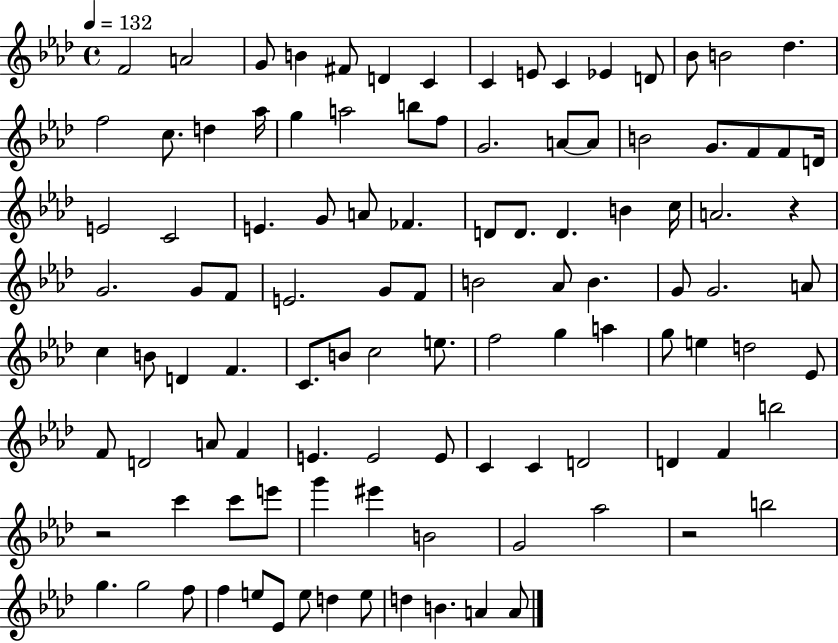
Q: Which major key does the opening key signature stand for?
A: Ab major